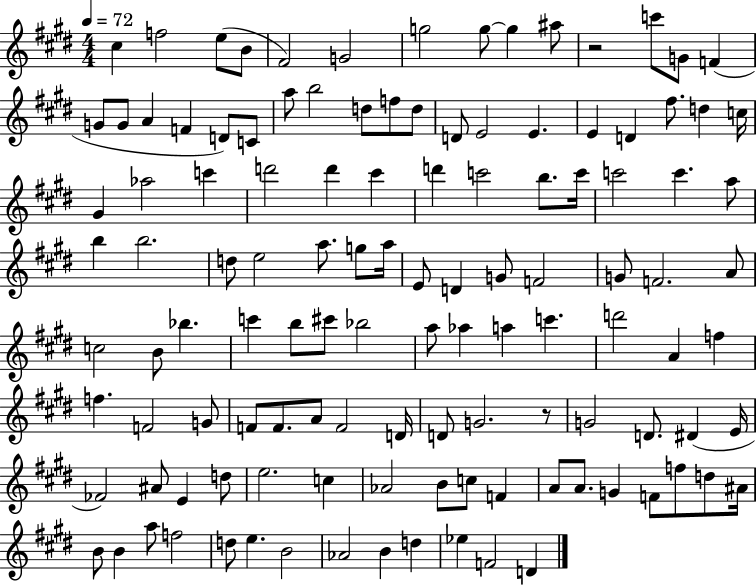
{
  \clef treble
  \numericTimeSignature
  \time 4/4
  \key e \major
  \tempo 4 = 72
  cis''4 f''2 e''8( b'8 | fis'2) g'2 | g''2 g''8~ g''4 ais''8 | r2 c'''8 g'8 f'4( | \break g'8 g'8 a'4 f'4 d'8) c'8 | a''8 b''2 d''8 f''8 d''8 | d'8 e'2 e'4. | e'4 d'4 fis''8. d''4 c''16 | \break gis'4 aes''2 c'''4 | d'''2 d'''4 cis'''4 | d'''4 c'''2 b''8. c'''16 | c'''2 c'''4. a''8 | \break b''4 b''2. | d''8 e''2 a''8. g''8 a''16 | e'8 d'4 g'8 f'2 | g'8 f'2. a'8 | \break c''2 b'8 bes''4. | c'''4 b''8 cis'''8 bes''2 | a''8 aes''4 a''4 c'''4. | d'''2 a'4 f''4 | \break f''4. f'2 g'8 | f'8 f'8. a'8 f'2 d'16 | d'8 g'2. r8 | g'2 d'8. dis'4( e'16 | \break fes'2) ais'8 e'4 d''8 | e''2. c''4 | aes'2 b'8 c''8 f'4 | a'8 a'8. g'4 f'8 f''8 d''8 ais'16 | \break b'8 b'4 a''8 f''2 | d''8 e''4. b'2 | aes'2 b'4 d''4 | ees''4 f'2 d'4 | \break \bar "|."
}